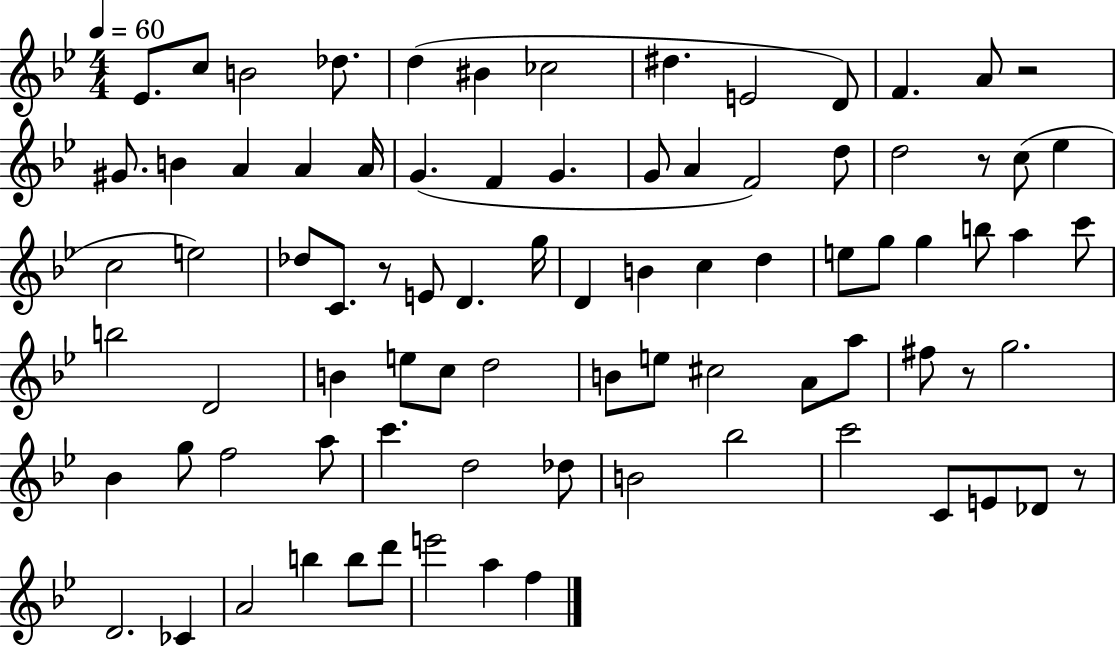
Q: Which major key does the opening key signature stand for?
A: Bb major